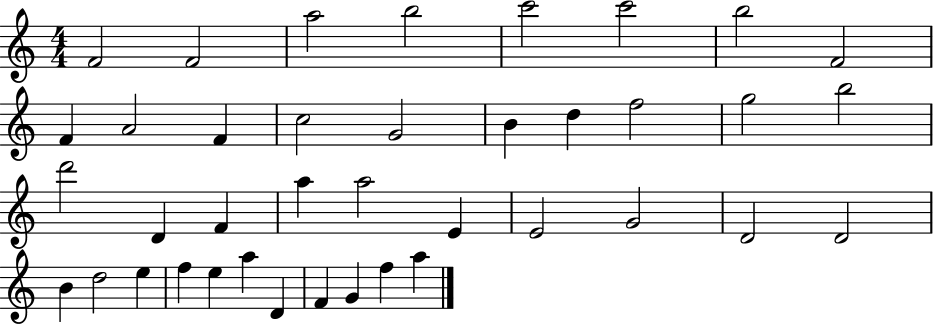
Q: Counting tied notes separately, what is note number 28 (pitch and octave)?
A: D4